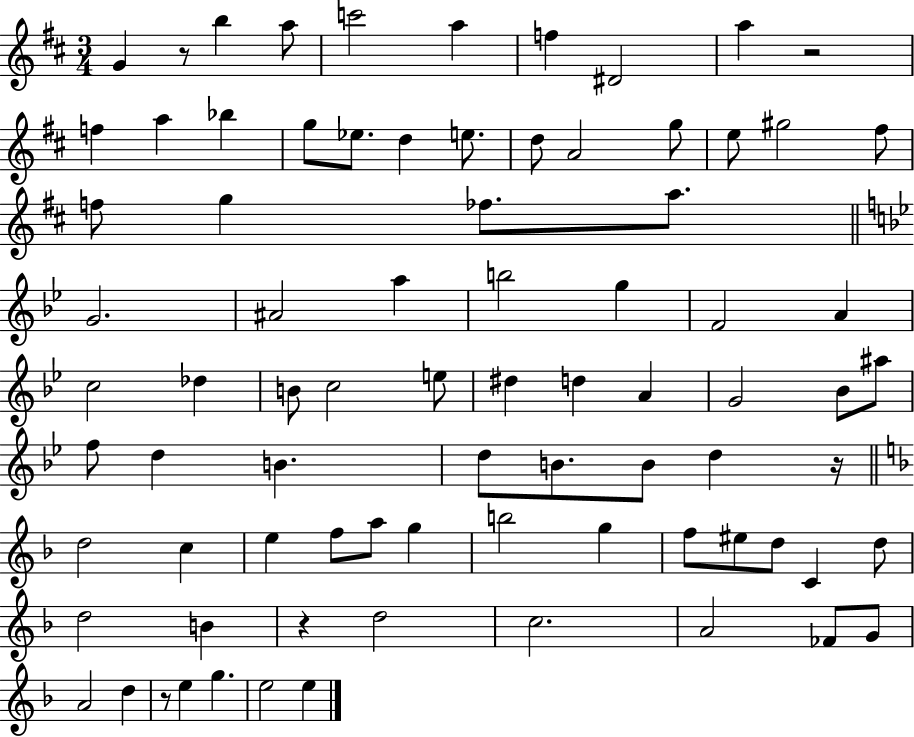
G4/q R/e B5/q A5/e C6/h A5/q F5/q D#4/h A5/q R/h F5/q A5/q Bb5/q G5/e Eb5/e. D5/q E5/e. D5/e A4/h G5/e E5/e G#5/h F#5/e F5/e G5/q Fb5/e. A5/e. G4/h. A#4/h A5/q B5/h G5/q F4/h A4/q C5/h Db5/q B4/e C5/h E5/e D#5/q D5/q A4/q G4/h Bb4/e A#5/e F5/e D5/q B4/q. D5/e B4/e. B4/e D5/q R/s D5/h C5/q E5/q F5/e A5/e G5/q B5/h G5/q F5/e E#5/e D5/e C4/q D5/e D5/h B4/q R/q D5/h C5/h. A4/h Fb4/e G4/e A4/h D5/q R/e E5/q G5/q. E5/h E5/q